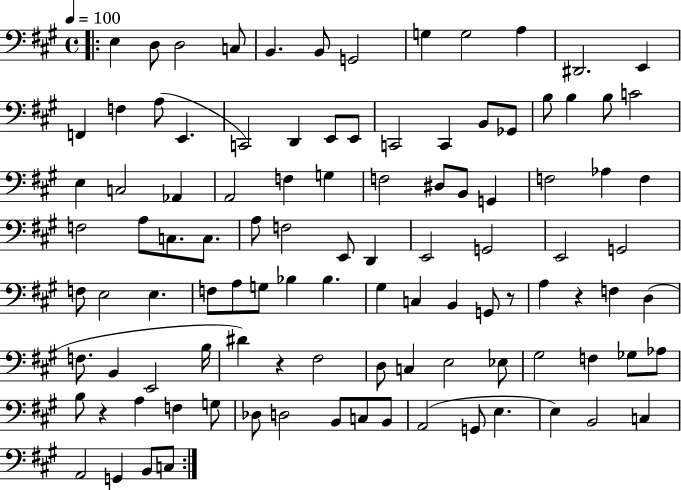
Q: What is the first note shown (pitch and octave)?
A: E3